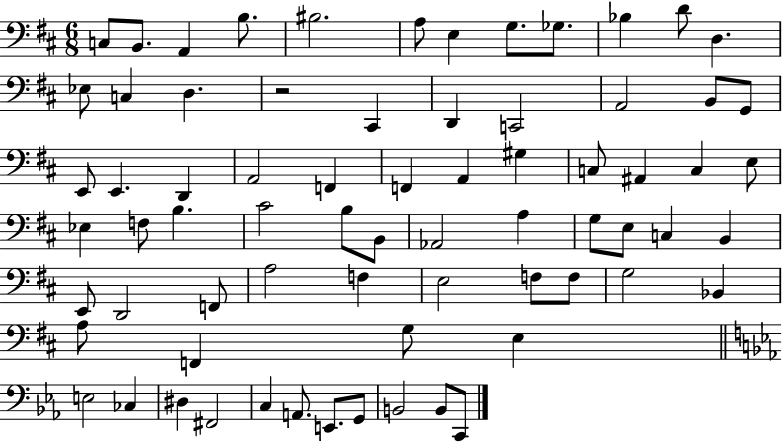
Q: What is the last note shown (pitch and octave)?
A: C2